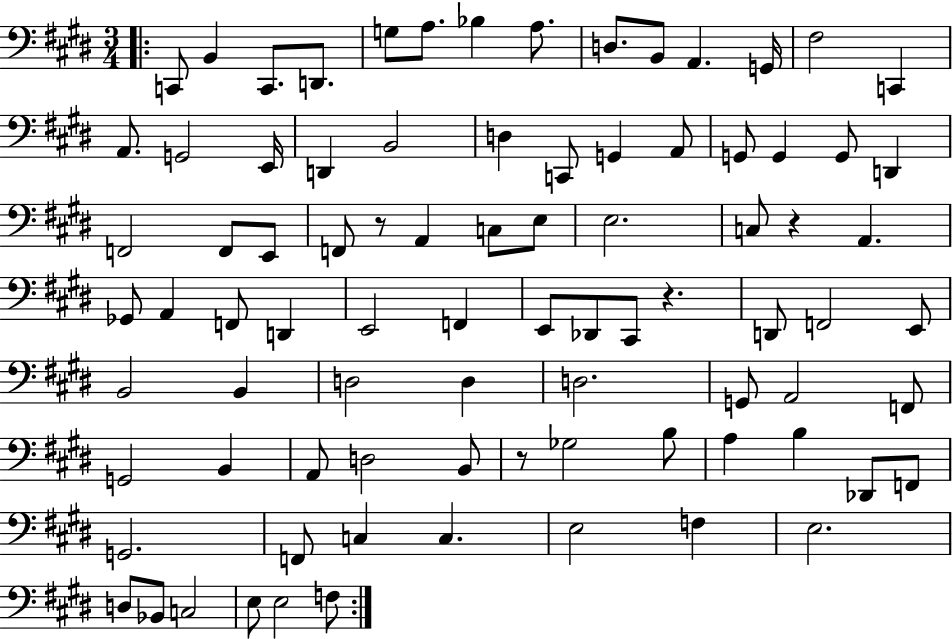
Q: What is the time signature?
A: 3/4